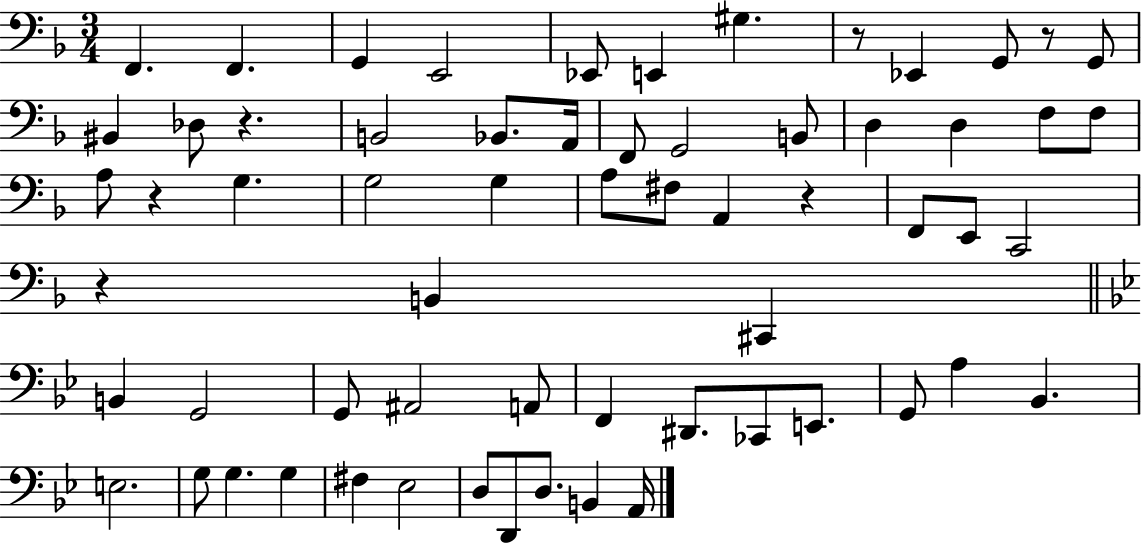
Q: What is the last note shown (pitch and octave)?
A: A2